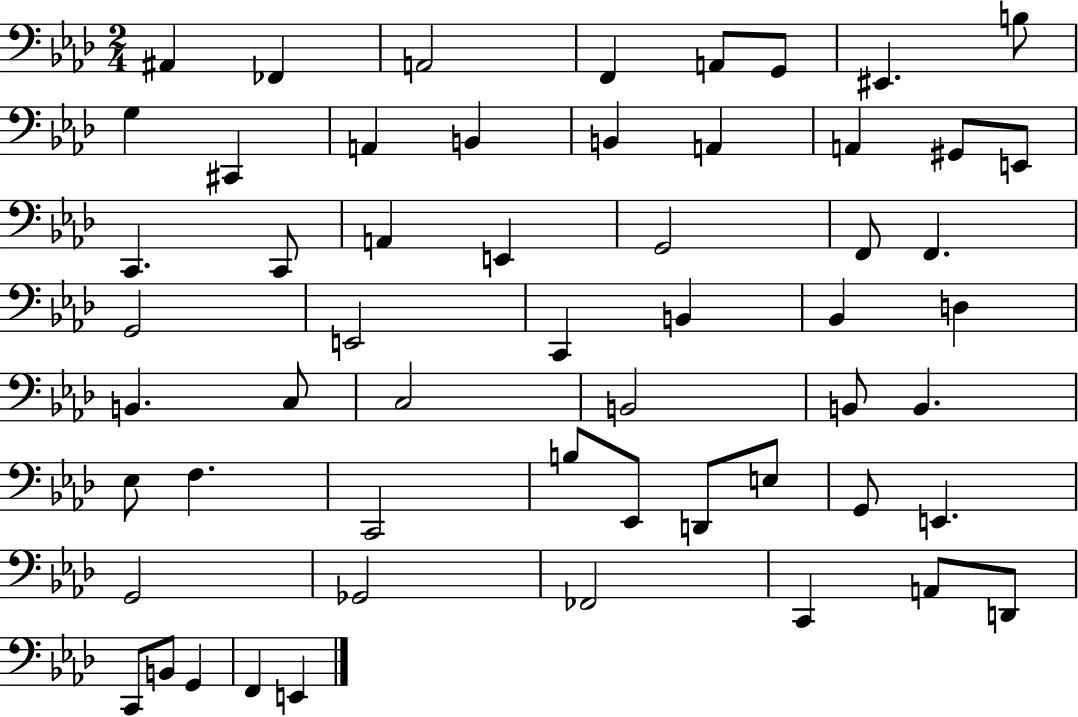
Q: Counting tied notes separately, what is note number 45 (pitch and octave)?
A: E2